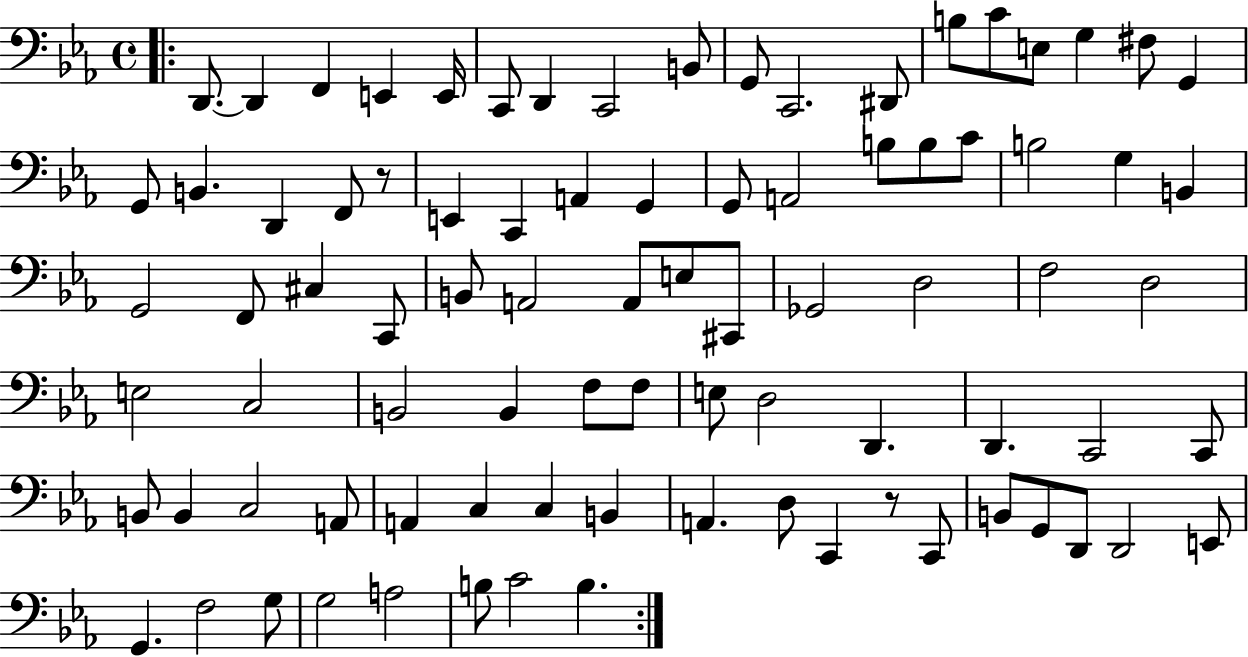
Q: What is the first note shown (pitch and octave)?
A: D2